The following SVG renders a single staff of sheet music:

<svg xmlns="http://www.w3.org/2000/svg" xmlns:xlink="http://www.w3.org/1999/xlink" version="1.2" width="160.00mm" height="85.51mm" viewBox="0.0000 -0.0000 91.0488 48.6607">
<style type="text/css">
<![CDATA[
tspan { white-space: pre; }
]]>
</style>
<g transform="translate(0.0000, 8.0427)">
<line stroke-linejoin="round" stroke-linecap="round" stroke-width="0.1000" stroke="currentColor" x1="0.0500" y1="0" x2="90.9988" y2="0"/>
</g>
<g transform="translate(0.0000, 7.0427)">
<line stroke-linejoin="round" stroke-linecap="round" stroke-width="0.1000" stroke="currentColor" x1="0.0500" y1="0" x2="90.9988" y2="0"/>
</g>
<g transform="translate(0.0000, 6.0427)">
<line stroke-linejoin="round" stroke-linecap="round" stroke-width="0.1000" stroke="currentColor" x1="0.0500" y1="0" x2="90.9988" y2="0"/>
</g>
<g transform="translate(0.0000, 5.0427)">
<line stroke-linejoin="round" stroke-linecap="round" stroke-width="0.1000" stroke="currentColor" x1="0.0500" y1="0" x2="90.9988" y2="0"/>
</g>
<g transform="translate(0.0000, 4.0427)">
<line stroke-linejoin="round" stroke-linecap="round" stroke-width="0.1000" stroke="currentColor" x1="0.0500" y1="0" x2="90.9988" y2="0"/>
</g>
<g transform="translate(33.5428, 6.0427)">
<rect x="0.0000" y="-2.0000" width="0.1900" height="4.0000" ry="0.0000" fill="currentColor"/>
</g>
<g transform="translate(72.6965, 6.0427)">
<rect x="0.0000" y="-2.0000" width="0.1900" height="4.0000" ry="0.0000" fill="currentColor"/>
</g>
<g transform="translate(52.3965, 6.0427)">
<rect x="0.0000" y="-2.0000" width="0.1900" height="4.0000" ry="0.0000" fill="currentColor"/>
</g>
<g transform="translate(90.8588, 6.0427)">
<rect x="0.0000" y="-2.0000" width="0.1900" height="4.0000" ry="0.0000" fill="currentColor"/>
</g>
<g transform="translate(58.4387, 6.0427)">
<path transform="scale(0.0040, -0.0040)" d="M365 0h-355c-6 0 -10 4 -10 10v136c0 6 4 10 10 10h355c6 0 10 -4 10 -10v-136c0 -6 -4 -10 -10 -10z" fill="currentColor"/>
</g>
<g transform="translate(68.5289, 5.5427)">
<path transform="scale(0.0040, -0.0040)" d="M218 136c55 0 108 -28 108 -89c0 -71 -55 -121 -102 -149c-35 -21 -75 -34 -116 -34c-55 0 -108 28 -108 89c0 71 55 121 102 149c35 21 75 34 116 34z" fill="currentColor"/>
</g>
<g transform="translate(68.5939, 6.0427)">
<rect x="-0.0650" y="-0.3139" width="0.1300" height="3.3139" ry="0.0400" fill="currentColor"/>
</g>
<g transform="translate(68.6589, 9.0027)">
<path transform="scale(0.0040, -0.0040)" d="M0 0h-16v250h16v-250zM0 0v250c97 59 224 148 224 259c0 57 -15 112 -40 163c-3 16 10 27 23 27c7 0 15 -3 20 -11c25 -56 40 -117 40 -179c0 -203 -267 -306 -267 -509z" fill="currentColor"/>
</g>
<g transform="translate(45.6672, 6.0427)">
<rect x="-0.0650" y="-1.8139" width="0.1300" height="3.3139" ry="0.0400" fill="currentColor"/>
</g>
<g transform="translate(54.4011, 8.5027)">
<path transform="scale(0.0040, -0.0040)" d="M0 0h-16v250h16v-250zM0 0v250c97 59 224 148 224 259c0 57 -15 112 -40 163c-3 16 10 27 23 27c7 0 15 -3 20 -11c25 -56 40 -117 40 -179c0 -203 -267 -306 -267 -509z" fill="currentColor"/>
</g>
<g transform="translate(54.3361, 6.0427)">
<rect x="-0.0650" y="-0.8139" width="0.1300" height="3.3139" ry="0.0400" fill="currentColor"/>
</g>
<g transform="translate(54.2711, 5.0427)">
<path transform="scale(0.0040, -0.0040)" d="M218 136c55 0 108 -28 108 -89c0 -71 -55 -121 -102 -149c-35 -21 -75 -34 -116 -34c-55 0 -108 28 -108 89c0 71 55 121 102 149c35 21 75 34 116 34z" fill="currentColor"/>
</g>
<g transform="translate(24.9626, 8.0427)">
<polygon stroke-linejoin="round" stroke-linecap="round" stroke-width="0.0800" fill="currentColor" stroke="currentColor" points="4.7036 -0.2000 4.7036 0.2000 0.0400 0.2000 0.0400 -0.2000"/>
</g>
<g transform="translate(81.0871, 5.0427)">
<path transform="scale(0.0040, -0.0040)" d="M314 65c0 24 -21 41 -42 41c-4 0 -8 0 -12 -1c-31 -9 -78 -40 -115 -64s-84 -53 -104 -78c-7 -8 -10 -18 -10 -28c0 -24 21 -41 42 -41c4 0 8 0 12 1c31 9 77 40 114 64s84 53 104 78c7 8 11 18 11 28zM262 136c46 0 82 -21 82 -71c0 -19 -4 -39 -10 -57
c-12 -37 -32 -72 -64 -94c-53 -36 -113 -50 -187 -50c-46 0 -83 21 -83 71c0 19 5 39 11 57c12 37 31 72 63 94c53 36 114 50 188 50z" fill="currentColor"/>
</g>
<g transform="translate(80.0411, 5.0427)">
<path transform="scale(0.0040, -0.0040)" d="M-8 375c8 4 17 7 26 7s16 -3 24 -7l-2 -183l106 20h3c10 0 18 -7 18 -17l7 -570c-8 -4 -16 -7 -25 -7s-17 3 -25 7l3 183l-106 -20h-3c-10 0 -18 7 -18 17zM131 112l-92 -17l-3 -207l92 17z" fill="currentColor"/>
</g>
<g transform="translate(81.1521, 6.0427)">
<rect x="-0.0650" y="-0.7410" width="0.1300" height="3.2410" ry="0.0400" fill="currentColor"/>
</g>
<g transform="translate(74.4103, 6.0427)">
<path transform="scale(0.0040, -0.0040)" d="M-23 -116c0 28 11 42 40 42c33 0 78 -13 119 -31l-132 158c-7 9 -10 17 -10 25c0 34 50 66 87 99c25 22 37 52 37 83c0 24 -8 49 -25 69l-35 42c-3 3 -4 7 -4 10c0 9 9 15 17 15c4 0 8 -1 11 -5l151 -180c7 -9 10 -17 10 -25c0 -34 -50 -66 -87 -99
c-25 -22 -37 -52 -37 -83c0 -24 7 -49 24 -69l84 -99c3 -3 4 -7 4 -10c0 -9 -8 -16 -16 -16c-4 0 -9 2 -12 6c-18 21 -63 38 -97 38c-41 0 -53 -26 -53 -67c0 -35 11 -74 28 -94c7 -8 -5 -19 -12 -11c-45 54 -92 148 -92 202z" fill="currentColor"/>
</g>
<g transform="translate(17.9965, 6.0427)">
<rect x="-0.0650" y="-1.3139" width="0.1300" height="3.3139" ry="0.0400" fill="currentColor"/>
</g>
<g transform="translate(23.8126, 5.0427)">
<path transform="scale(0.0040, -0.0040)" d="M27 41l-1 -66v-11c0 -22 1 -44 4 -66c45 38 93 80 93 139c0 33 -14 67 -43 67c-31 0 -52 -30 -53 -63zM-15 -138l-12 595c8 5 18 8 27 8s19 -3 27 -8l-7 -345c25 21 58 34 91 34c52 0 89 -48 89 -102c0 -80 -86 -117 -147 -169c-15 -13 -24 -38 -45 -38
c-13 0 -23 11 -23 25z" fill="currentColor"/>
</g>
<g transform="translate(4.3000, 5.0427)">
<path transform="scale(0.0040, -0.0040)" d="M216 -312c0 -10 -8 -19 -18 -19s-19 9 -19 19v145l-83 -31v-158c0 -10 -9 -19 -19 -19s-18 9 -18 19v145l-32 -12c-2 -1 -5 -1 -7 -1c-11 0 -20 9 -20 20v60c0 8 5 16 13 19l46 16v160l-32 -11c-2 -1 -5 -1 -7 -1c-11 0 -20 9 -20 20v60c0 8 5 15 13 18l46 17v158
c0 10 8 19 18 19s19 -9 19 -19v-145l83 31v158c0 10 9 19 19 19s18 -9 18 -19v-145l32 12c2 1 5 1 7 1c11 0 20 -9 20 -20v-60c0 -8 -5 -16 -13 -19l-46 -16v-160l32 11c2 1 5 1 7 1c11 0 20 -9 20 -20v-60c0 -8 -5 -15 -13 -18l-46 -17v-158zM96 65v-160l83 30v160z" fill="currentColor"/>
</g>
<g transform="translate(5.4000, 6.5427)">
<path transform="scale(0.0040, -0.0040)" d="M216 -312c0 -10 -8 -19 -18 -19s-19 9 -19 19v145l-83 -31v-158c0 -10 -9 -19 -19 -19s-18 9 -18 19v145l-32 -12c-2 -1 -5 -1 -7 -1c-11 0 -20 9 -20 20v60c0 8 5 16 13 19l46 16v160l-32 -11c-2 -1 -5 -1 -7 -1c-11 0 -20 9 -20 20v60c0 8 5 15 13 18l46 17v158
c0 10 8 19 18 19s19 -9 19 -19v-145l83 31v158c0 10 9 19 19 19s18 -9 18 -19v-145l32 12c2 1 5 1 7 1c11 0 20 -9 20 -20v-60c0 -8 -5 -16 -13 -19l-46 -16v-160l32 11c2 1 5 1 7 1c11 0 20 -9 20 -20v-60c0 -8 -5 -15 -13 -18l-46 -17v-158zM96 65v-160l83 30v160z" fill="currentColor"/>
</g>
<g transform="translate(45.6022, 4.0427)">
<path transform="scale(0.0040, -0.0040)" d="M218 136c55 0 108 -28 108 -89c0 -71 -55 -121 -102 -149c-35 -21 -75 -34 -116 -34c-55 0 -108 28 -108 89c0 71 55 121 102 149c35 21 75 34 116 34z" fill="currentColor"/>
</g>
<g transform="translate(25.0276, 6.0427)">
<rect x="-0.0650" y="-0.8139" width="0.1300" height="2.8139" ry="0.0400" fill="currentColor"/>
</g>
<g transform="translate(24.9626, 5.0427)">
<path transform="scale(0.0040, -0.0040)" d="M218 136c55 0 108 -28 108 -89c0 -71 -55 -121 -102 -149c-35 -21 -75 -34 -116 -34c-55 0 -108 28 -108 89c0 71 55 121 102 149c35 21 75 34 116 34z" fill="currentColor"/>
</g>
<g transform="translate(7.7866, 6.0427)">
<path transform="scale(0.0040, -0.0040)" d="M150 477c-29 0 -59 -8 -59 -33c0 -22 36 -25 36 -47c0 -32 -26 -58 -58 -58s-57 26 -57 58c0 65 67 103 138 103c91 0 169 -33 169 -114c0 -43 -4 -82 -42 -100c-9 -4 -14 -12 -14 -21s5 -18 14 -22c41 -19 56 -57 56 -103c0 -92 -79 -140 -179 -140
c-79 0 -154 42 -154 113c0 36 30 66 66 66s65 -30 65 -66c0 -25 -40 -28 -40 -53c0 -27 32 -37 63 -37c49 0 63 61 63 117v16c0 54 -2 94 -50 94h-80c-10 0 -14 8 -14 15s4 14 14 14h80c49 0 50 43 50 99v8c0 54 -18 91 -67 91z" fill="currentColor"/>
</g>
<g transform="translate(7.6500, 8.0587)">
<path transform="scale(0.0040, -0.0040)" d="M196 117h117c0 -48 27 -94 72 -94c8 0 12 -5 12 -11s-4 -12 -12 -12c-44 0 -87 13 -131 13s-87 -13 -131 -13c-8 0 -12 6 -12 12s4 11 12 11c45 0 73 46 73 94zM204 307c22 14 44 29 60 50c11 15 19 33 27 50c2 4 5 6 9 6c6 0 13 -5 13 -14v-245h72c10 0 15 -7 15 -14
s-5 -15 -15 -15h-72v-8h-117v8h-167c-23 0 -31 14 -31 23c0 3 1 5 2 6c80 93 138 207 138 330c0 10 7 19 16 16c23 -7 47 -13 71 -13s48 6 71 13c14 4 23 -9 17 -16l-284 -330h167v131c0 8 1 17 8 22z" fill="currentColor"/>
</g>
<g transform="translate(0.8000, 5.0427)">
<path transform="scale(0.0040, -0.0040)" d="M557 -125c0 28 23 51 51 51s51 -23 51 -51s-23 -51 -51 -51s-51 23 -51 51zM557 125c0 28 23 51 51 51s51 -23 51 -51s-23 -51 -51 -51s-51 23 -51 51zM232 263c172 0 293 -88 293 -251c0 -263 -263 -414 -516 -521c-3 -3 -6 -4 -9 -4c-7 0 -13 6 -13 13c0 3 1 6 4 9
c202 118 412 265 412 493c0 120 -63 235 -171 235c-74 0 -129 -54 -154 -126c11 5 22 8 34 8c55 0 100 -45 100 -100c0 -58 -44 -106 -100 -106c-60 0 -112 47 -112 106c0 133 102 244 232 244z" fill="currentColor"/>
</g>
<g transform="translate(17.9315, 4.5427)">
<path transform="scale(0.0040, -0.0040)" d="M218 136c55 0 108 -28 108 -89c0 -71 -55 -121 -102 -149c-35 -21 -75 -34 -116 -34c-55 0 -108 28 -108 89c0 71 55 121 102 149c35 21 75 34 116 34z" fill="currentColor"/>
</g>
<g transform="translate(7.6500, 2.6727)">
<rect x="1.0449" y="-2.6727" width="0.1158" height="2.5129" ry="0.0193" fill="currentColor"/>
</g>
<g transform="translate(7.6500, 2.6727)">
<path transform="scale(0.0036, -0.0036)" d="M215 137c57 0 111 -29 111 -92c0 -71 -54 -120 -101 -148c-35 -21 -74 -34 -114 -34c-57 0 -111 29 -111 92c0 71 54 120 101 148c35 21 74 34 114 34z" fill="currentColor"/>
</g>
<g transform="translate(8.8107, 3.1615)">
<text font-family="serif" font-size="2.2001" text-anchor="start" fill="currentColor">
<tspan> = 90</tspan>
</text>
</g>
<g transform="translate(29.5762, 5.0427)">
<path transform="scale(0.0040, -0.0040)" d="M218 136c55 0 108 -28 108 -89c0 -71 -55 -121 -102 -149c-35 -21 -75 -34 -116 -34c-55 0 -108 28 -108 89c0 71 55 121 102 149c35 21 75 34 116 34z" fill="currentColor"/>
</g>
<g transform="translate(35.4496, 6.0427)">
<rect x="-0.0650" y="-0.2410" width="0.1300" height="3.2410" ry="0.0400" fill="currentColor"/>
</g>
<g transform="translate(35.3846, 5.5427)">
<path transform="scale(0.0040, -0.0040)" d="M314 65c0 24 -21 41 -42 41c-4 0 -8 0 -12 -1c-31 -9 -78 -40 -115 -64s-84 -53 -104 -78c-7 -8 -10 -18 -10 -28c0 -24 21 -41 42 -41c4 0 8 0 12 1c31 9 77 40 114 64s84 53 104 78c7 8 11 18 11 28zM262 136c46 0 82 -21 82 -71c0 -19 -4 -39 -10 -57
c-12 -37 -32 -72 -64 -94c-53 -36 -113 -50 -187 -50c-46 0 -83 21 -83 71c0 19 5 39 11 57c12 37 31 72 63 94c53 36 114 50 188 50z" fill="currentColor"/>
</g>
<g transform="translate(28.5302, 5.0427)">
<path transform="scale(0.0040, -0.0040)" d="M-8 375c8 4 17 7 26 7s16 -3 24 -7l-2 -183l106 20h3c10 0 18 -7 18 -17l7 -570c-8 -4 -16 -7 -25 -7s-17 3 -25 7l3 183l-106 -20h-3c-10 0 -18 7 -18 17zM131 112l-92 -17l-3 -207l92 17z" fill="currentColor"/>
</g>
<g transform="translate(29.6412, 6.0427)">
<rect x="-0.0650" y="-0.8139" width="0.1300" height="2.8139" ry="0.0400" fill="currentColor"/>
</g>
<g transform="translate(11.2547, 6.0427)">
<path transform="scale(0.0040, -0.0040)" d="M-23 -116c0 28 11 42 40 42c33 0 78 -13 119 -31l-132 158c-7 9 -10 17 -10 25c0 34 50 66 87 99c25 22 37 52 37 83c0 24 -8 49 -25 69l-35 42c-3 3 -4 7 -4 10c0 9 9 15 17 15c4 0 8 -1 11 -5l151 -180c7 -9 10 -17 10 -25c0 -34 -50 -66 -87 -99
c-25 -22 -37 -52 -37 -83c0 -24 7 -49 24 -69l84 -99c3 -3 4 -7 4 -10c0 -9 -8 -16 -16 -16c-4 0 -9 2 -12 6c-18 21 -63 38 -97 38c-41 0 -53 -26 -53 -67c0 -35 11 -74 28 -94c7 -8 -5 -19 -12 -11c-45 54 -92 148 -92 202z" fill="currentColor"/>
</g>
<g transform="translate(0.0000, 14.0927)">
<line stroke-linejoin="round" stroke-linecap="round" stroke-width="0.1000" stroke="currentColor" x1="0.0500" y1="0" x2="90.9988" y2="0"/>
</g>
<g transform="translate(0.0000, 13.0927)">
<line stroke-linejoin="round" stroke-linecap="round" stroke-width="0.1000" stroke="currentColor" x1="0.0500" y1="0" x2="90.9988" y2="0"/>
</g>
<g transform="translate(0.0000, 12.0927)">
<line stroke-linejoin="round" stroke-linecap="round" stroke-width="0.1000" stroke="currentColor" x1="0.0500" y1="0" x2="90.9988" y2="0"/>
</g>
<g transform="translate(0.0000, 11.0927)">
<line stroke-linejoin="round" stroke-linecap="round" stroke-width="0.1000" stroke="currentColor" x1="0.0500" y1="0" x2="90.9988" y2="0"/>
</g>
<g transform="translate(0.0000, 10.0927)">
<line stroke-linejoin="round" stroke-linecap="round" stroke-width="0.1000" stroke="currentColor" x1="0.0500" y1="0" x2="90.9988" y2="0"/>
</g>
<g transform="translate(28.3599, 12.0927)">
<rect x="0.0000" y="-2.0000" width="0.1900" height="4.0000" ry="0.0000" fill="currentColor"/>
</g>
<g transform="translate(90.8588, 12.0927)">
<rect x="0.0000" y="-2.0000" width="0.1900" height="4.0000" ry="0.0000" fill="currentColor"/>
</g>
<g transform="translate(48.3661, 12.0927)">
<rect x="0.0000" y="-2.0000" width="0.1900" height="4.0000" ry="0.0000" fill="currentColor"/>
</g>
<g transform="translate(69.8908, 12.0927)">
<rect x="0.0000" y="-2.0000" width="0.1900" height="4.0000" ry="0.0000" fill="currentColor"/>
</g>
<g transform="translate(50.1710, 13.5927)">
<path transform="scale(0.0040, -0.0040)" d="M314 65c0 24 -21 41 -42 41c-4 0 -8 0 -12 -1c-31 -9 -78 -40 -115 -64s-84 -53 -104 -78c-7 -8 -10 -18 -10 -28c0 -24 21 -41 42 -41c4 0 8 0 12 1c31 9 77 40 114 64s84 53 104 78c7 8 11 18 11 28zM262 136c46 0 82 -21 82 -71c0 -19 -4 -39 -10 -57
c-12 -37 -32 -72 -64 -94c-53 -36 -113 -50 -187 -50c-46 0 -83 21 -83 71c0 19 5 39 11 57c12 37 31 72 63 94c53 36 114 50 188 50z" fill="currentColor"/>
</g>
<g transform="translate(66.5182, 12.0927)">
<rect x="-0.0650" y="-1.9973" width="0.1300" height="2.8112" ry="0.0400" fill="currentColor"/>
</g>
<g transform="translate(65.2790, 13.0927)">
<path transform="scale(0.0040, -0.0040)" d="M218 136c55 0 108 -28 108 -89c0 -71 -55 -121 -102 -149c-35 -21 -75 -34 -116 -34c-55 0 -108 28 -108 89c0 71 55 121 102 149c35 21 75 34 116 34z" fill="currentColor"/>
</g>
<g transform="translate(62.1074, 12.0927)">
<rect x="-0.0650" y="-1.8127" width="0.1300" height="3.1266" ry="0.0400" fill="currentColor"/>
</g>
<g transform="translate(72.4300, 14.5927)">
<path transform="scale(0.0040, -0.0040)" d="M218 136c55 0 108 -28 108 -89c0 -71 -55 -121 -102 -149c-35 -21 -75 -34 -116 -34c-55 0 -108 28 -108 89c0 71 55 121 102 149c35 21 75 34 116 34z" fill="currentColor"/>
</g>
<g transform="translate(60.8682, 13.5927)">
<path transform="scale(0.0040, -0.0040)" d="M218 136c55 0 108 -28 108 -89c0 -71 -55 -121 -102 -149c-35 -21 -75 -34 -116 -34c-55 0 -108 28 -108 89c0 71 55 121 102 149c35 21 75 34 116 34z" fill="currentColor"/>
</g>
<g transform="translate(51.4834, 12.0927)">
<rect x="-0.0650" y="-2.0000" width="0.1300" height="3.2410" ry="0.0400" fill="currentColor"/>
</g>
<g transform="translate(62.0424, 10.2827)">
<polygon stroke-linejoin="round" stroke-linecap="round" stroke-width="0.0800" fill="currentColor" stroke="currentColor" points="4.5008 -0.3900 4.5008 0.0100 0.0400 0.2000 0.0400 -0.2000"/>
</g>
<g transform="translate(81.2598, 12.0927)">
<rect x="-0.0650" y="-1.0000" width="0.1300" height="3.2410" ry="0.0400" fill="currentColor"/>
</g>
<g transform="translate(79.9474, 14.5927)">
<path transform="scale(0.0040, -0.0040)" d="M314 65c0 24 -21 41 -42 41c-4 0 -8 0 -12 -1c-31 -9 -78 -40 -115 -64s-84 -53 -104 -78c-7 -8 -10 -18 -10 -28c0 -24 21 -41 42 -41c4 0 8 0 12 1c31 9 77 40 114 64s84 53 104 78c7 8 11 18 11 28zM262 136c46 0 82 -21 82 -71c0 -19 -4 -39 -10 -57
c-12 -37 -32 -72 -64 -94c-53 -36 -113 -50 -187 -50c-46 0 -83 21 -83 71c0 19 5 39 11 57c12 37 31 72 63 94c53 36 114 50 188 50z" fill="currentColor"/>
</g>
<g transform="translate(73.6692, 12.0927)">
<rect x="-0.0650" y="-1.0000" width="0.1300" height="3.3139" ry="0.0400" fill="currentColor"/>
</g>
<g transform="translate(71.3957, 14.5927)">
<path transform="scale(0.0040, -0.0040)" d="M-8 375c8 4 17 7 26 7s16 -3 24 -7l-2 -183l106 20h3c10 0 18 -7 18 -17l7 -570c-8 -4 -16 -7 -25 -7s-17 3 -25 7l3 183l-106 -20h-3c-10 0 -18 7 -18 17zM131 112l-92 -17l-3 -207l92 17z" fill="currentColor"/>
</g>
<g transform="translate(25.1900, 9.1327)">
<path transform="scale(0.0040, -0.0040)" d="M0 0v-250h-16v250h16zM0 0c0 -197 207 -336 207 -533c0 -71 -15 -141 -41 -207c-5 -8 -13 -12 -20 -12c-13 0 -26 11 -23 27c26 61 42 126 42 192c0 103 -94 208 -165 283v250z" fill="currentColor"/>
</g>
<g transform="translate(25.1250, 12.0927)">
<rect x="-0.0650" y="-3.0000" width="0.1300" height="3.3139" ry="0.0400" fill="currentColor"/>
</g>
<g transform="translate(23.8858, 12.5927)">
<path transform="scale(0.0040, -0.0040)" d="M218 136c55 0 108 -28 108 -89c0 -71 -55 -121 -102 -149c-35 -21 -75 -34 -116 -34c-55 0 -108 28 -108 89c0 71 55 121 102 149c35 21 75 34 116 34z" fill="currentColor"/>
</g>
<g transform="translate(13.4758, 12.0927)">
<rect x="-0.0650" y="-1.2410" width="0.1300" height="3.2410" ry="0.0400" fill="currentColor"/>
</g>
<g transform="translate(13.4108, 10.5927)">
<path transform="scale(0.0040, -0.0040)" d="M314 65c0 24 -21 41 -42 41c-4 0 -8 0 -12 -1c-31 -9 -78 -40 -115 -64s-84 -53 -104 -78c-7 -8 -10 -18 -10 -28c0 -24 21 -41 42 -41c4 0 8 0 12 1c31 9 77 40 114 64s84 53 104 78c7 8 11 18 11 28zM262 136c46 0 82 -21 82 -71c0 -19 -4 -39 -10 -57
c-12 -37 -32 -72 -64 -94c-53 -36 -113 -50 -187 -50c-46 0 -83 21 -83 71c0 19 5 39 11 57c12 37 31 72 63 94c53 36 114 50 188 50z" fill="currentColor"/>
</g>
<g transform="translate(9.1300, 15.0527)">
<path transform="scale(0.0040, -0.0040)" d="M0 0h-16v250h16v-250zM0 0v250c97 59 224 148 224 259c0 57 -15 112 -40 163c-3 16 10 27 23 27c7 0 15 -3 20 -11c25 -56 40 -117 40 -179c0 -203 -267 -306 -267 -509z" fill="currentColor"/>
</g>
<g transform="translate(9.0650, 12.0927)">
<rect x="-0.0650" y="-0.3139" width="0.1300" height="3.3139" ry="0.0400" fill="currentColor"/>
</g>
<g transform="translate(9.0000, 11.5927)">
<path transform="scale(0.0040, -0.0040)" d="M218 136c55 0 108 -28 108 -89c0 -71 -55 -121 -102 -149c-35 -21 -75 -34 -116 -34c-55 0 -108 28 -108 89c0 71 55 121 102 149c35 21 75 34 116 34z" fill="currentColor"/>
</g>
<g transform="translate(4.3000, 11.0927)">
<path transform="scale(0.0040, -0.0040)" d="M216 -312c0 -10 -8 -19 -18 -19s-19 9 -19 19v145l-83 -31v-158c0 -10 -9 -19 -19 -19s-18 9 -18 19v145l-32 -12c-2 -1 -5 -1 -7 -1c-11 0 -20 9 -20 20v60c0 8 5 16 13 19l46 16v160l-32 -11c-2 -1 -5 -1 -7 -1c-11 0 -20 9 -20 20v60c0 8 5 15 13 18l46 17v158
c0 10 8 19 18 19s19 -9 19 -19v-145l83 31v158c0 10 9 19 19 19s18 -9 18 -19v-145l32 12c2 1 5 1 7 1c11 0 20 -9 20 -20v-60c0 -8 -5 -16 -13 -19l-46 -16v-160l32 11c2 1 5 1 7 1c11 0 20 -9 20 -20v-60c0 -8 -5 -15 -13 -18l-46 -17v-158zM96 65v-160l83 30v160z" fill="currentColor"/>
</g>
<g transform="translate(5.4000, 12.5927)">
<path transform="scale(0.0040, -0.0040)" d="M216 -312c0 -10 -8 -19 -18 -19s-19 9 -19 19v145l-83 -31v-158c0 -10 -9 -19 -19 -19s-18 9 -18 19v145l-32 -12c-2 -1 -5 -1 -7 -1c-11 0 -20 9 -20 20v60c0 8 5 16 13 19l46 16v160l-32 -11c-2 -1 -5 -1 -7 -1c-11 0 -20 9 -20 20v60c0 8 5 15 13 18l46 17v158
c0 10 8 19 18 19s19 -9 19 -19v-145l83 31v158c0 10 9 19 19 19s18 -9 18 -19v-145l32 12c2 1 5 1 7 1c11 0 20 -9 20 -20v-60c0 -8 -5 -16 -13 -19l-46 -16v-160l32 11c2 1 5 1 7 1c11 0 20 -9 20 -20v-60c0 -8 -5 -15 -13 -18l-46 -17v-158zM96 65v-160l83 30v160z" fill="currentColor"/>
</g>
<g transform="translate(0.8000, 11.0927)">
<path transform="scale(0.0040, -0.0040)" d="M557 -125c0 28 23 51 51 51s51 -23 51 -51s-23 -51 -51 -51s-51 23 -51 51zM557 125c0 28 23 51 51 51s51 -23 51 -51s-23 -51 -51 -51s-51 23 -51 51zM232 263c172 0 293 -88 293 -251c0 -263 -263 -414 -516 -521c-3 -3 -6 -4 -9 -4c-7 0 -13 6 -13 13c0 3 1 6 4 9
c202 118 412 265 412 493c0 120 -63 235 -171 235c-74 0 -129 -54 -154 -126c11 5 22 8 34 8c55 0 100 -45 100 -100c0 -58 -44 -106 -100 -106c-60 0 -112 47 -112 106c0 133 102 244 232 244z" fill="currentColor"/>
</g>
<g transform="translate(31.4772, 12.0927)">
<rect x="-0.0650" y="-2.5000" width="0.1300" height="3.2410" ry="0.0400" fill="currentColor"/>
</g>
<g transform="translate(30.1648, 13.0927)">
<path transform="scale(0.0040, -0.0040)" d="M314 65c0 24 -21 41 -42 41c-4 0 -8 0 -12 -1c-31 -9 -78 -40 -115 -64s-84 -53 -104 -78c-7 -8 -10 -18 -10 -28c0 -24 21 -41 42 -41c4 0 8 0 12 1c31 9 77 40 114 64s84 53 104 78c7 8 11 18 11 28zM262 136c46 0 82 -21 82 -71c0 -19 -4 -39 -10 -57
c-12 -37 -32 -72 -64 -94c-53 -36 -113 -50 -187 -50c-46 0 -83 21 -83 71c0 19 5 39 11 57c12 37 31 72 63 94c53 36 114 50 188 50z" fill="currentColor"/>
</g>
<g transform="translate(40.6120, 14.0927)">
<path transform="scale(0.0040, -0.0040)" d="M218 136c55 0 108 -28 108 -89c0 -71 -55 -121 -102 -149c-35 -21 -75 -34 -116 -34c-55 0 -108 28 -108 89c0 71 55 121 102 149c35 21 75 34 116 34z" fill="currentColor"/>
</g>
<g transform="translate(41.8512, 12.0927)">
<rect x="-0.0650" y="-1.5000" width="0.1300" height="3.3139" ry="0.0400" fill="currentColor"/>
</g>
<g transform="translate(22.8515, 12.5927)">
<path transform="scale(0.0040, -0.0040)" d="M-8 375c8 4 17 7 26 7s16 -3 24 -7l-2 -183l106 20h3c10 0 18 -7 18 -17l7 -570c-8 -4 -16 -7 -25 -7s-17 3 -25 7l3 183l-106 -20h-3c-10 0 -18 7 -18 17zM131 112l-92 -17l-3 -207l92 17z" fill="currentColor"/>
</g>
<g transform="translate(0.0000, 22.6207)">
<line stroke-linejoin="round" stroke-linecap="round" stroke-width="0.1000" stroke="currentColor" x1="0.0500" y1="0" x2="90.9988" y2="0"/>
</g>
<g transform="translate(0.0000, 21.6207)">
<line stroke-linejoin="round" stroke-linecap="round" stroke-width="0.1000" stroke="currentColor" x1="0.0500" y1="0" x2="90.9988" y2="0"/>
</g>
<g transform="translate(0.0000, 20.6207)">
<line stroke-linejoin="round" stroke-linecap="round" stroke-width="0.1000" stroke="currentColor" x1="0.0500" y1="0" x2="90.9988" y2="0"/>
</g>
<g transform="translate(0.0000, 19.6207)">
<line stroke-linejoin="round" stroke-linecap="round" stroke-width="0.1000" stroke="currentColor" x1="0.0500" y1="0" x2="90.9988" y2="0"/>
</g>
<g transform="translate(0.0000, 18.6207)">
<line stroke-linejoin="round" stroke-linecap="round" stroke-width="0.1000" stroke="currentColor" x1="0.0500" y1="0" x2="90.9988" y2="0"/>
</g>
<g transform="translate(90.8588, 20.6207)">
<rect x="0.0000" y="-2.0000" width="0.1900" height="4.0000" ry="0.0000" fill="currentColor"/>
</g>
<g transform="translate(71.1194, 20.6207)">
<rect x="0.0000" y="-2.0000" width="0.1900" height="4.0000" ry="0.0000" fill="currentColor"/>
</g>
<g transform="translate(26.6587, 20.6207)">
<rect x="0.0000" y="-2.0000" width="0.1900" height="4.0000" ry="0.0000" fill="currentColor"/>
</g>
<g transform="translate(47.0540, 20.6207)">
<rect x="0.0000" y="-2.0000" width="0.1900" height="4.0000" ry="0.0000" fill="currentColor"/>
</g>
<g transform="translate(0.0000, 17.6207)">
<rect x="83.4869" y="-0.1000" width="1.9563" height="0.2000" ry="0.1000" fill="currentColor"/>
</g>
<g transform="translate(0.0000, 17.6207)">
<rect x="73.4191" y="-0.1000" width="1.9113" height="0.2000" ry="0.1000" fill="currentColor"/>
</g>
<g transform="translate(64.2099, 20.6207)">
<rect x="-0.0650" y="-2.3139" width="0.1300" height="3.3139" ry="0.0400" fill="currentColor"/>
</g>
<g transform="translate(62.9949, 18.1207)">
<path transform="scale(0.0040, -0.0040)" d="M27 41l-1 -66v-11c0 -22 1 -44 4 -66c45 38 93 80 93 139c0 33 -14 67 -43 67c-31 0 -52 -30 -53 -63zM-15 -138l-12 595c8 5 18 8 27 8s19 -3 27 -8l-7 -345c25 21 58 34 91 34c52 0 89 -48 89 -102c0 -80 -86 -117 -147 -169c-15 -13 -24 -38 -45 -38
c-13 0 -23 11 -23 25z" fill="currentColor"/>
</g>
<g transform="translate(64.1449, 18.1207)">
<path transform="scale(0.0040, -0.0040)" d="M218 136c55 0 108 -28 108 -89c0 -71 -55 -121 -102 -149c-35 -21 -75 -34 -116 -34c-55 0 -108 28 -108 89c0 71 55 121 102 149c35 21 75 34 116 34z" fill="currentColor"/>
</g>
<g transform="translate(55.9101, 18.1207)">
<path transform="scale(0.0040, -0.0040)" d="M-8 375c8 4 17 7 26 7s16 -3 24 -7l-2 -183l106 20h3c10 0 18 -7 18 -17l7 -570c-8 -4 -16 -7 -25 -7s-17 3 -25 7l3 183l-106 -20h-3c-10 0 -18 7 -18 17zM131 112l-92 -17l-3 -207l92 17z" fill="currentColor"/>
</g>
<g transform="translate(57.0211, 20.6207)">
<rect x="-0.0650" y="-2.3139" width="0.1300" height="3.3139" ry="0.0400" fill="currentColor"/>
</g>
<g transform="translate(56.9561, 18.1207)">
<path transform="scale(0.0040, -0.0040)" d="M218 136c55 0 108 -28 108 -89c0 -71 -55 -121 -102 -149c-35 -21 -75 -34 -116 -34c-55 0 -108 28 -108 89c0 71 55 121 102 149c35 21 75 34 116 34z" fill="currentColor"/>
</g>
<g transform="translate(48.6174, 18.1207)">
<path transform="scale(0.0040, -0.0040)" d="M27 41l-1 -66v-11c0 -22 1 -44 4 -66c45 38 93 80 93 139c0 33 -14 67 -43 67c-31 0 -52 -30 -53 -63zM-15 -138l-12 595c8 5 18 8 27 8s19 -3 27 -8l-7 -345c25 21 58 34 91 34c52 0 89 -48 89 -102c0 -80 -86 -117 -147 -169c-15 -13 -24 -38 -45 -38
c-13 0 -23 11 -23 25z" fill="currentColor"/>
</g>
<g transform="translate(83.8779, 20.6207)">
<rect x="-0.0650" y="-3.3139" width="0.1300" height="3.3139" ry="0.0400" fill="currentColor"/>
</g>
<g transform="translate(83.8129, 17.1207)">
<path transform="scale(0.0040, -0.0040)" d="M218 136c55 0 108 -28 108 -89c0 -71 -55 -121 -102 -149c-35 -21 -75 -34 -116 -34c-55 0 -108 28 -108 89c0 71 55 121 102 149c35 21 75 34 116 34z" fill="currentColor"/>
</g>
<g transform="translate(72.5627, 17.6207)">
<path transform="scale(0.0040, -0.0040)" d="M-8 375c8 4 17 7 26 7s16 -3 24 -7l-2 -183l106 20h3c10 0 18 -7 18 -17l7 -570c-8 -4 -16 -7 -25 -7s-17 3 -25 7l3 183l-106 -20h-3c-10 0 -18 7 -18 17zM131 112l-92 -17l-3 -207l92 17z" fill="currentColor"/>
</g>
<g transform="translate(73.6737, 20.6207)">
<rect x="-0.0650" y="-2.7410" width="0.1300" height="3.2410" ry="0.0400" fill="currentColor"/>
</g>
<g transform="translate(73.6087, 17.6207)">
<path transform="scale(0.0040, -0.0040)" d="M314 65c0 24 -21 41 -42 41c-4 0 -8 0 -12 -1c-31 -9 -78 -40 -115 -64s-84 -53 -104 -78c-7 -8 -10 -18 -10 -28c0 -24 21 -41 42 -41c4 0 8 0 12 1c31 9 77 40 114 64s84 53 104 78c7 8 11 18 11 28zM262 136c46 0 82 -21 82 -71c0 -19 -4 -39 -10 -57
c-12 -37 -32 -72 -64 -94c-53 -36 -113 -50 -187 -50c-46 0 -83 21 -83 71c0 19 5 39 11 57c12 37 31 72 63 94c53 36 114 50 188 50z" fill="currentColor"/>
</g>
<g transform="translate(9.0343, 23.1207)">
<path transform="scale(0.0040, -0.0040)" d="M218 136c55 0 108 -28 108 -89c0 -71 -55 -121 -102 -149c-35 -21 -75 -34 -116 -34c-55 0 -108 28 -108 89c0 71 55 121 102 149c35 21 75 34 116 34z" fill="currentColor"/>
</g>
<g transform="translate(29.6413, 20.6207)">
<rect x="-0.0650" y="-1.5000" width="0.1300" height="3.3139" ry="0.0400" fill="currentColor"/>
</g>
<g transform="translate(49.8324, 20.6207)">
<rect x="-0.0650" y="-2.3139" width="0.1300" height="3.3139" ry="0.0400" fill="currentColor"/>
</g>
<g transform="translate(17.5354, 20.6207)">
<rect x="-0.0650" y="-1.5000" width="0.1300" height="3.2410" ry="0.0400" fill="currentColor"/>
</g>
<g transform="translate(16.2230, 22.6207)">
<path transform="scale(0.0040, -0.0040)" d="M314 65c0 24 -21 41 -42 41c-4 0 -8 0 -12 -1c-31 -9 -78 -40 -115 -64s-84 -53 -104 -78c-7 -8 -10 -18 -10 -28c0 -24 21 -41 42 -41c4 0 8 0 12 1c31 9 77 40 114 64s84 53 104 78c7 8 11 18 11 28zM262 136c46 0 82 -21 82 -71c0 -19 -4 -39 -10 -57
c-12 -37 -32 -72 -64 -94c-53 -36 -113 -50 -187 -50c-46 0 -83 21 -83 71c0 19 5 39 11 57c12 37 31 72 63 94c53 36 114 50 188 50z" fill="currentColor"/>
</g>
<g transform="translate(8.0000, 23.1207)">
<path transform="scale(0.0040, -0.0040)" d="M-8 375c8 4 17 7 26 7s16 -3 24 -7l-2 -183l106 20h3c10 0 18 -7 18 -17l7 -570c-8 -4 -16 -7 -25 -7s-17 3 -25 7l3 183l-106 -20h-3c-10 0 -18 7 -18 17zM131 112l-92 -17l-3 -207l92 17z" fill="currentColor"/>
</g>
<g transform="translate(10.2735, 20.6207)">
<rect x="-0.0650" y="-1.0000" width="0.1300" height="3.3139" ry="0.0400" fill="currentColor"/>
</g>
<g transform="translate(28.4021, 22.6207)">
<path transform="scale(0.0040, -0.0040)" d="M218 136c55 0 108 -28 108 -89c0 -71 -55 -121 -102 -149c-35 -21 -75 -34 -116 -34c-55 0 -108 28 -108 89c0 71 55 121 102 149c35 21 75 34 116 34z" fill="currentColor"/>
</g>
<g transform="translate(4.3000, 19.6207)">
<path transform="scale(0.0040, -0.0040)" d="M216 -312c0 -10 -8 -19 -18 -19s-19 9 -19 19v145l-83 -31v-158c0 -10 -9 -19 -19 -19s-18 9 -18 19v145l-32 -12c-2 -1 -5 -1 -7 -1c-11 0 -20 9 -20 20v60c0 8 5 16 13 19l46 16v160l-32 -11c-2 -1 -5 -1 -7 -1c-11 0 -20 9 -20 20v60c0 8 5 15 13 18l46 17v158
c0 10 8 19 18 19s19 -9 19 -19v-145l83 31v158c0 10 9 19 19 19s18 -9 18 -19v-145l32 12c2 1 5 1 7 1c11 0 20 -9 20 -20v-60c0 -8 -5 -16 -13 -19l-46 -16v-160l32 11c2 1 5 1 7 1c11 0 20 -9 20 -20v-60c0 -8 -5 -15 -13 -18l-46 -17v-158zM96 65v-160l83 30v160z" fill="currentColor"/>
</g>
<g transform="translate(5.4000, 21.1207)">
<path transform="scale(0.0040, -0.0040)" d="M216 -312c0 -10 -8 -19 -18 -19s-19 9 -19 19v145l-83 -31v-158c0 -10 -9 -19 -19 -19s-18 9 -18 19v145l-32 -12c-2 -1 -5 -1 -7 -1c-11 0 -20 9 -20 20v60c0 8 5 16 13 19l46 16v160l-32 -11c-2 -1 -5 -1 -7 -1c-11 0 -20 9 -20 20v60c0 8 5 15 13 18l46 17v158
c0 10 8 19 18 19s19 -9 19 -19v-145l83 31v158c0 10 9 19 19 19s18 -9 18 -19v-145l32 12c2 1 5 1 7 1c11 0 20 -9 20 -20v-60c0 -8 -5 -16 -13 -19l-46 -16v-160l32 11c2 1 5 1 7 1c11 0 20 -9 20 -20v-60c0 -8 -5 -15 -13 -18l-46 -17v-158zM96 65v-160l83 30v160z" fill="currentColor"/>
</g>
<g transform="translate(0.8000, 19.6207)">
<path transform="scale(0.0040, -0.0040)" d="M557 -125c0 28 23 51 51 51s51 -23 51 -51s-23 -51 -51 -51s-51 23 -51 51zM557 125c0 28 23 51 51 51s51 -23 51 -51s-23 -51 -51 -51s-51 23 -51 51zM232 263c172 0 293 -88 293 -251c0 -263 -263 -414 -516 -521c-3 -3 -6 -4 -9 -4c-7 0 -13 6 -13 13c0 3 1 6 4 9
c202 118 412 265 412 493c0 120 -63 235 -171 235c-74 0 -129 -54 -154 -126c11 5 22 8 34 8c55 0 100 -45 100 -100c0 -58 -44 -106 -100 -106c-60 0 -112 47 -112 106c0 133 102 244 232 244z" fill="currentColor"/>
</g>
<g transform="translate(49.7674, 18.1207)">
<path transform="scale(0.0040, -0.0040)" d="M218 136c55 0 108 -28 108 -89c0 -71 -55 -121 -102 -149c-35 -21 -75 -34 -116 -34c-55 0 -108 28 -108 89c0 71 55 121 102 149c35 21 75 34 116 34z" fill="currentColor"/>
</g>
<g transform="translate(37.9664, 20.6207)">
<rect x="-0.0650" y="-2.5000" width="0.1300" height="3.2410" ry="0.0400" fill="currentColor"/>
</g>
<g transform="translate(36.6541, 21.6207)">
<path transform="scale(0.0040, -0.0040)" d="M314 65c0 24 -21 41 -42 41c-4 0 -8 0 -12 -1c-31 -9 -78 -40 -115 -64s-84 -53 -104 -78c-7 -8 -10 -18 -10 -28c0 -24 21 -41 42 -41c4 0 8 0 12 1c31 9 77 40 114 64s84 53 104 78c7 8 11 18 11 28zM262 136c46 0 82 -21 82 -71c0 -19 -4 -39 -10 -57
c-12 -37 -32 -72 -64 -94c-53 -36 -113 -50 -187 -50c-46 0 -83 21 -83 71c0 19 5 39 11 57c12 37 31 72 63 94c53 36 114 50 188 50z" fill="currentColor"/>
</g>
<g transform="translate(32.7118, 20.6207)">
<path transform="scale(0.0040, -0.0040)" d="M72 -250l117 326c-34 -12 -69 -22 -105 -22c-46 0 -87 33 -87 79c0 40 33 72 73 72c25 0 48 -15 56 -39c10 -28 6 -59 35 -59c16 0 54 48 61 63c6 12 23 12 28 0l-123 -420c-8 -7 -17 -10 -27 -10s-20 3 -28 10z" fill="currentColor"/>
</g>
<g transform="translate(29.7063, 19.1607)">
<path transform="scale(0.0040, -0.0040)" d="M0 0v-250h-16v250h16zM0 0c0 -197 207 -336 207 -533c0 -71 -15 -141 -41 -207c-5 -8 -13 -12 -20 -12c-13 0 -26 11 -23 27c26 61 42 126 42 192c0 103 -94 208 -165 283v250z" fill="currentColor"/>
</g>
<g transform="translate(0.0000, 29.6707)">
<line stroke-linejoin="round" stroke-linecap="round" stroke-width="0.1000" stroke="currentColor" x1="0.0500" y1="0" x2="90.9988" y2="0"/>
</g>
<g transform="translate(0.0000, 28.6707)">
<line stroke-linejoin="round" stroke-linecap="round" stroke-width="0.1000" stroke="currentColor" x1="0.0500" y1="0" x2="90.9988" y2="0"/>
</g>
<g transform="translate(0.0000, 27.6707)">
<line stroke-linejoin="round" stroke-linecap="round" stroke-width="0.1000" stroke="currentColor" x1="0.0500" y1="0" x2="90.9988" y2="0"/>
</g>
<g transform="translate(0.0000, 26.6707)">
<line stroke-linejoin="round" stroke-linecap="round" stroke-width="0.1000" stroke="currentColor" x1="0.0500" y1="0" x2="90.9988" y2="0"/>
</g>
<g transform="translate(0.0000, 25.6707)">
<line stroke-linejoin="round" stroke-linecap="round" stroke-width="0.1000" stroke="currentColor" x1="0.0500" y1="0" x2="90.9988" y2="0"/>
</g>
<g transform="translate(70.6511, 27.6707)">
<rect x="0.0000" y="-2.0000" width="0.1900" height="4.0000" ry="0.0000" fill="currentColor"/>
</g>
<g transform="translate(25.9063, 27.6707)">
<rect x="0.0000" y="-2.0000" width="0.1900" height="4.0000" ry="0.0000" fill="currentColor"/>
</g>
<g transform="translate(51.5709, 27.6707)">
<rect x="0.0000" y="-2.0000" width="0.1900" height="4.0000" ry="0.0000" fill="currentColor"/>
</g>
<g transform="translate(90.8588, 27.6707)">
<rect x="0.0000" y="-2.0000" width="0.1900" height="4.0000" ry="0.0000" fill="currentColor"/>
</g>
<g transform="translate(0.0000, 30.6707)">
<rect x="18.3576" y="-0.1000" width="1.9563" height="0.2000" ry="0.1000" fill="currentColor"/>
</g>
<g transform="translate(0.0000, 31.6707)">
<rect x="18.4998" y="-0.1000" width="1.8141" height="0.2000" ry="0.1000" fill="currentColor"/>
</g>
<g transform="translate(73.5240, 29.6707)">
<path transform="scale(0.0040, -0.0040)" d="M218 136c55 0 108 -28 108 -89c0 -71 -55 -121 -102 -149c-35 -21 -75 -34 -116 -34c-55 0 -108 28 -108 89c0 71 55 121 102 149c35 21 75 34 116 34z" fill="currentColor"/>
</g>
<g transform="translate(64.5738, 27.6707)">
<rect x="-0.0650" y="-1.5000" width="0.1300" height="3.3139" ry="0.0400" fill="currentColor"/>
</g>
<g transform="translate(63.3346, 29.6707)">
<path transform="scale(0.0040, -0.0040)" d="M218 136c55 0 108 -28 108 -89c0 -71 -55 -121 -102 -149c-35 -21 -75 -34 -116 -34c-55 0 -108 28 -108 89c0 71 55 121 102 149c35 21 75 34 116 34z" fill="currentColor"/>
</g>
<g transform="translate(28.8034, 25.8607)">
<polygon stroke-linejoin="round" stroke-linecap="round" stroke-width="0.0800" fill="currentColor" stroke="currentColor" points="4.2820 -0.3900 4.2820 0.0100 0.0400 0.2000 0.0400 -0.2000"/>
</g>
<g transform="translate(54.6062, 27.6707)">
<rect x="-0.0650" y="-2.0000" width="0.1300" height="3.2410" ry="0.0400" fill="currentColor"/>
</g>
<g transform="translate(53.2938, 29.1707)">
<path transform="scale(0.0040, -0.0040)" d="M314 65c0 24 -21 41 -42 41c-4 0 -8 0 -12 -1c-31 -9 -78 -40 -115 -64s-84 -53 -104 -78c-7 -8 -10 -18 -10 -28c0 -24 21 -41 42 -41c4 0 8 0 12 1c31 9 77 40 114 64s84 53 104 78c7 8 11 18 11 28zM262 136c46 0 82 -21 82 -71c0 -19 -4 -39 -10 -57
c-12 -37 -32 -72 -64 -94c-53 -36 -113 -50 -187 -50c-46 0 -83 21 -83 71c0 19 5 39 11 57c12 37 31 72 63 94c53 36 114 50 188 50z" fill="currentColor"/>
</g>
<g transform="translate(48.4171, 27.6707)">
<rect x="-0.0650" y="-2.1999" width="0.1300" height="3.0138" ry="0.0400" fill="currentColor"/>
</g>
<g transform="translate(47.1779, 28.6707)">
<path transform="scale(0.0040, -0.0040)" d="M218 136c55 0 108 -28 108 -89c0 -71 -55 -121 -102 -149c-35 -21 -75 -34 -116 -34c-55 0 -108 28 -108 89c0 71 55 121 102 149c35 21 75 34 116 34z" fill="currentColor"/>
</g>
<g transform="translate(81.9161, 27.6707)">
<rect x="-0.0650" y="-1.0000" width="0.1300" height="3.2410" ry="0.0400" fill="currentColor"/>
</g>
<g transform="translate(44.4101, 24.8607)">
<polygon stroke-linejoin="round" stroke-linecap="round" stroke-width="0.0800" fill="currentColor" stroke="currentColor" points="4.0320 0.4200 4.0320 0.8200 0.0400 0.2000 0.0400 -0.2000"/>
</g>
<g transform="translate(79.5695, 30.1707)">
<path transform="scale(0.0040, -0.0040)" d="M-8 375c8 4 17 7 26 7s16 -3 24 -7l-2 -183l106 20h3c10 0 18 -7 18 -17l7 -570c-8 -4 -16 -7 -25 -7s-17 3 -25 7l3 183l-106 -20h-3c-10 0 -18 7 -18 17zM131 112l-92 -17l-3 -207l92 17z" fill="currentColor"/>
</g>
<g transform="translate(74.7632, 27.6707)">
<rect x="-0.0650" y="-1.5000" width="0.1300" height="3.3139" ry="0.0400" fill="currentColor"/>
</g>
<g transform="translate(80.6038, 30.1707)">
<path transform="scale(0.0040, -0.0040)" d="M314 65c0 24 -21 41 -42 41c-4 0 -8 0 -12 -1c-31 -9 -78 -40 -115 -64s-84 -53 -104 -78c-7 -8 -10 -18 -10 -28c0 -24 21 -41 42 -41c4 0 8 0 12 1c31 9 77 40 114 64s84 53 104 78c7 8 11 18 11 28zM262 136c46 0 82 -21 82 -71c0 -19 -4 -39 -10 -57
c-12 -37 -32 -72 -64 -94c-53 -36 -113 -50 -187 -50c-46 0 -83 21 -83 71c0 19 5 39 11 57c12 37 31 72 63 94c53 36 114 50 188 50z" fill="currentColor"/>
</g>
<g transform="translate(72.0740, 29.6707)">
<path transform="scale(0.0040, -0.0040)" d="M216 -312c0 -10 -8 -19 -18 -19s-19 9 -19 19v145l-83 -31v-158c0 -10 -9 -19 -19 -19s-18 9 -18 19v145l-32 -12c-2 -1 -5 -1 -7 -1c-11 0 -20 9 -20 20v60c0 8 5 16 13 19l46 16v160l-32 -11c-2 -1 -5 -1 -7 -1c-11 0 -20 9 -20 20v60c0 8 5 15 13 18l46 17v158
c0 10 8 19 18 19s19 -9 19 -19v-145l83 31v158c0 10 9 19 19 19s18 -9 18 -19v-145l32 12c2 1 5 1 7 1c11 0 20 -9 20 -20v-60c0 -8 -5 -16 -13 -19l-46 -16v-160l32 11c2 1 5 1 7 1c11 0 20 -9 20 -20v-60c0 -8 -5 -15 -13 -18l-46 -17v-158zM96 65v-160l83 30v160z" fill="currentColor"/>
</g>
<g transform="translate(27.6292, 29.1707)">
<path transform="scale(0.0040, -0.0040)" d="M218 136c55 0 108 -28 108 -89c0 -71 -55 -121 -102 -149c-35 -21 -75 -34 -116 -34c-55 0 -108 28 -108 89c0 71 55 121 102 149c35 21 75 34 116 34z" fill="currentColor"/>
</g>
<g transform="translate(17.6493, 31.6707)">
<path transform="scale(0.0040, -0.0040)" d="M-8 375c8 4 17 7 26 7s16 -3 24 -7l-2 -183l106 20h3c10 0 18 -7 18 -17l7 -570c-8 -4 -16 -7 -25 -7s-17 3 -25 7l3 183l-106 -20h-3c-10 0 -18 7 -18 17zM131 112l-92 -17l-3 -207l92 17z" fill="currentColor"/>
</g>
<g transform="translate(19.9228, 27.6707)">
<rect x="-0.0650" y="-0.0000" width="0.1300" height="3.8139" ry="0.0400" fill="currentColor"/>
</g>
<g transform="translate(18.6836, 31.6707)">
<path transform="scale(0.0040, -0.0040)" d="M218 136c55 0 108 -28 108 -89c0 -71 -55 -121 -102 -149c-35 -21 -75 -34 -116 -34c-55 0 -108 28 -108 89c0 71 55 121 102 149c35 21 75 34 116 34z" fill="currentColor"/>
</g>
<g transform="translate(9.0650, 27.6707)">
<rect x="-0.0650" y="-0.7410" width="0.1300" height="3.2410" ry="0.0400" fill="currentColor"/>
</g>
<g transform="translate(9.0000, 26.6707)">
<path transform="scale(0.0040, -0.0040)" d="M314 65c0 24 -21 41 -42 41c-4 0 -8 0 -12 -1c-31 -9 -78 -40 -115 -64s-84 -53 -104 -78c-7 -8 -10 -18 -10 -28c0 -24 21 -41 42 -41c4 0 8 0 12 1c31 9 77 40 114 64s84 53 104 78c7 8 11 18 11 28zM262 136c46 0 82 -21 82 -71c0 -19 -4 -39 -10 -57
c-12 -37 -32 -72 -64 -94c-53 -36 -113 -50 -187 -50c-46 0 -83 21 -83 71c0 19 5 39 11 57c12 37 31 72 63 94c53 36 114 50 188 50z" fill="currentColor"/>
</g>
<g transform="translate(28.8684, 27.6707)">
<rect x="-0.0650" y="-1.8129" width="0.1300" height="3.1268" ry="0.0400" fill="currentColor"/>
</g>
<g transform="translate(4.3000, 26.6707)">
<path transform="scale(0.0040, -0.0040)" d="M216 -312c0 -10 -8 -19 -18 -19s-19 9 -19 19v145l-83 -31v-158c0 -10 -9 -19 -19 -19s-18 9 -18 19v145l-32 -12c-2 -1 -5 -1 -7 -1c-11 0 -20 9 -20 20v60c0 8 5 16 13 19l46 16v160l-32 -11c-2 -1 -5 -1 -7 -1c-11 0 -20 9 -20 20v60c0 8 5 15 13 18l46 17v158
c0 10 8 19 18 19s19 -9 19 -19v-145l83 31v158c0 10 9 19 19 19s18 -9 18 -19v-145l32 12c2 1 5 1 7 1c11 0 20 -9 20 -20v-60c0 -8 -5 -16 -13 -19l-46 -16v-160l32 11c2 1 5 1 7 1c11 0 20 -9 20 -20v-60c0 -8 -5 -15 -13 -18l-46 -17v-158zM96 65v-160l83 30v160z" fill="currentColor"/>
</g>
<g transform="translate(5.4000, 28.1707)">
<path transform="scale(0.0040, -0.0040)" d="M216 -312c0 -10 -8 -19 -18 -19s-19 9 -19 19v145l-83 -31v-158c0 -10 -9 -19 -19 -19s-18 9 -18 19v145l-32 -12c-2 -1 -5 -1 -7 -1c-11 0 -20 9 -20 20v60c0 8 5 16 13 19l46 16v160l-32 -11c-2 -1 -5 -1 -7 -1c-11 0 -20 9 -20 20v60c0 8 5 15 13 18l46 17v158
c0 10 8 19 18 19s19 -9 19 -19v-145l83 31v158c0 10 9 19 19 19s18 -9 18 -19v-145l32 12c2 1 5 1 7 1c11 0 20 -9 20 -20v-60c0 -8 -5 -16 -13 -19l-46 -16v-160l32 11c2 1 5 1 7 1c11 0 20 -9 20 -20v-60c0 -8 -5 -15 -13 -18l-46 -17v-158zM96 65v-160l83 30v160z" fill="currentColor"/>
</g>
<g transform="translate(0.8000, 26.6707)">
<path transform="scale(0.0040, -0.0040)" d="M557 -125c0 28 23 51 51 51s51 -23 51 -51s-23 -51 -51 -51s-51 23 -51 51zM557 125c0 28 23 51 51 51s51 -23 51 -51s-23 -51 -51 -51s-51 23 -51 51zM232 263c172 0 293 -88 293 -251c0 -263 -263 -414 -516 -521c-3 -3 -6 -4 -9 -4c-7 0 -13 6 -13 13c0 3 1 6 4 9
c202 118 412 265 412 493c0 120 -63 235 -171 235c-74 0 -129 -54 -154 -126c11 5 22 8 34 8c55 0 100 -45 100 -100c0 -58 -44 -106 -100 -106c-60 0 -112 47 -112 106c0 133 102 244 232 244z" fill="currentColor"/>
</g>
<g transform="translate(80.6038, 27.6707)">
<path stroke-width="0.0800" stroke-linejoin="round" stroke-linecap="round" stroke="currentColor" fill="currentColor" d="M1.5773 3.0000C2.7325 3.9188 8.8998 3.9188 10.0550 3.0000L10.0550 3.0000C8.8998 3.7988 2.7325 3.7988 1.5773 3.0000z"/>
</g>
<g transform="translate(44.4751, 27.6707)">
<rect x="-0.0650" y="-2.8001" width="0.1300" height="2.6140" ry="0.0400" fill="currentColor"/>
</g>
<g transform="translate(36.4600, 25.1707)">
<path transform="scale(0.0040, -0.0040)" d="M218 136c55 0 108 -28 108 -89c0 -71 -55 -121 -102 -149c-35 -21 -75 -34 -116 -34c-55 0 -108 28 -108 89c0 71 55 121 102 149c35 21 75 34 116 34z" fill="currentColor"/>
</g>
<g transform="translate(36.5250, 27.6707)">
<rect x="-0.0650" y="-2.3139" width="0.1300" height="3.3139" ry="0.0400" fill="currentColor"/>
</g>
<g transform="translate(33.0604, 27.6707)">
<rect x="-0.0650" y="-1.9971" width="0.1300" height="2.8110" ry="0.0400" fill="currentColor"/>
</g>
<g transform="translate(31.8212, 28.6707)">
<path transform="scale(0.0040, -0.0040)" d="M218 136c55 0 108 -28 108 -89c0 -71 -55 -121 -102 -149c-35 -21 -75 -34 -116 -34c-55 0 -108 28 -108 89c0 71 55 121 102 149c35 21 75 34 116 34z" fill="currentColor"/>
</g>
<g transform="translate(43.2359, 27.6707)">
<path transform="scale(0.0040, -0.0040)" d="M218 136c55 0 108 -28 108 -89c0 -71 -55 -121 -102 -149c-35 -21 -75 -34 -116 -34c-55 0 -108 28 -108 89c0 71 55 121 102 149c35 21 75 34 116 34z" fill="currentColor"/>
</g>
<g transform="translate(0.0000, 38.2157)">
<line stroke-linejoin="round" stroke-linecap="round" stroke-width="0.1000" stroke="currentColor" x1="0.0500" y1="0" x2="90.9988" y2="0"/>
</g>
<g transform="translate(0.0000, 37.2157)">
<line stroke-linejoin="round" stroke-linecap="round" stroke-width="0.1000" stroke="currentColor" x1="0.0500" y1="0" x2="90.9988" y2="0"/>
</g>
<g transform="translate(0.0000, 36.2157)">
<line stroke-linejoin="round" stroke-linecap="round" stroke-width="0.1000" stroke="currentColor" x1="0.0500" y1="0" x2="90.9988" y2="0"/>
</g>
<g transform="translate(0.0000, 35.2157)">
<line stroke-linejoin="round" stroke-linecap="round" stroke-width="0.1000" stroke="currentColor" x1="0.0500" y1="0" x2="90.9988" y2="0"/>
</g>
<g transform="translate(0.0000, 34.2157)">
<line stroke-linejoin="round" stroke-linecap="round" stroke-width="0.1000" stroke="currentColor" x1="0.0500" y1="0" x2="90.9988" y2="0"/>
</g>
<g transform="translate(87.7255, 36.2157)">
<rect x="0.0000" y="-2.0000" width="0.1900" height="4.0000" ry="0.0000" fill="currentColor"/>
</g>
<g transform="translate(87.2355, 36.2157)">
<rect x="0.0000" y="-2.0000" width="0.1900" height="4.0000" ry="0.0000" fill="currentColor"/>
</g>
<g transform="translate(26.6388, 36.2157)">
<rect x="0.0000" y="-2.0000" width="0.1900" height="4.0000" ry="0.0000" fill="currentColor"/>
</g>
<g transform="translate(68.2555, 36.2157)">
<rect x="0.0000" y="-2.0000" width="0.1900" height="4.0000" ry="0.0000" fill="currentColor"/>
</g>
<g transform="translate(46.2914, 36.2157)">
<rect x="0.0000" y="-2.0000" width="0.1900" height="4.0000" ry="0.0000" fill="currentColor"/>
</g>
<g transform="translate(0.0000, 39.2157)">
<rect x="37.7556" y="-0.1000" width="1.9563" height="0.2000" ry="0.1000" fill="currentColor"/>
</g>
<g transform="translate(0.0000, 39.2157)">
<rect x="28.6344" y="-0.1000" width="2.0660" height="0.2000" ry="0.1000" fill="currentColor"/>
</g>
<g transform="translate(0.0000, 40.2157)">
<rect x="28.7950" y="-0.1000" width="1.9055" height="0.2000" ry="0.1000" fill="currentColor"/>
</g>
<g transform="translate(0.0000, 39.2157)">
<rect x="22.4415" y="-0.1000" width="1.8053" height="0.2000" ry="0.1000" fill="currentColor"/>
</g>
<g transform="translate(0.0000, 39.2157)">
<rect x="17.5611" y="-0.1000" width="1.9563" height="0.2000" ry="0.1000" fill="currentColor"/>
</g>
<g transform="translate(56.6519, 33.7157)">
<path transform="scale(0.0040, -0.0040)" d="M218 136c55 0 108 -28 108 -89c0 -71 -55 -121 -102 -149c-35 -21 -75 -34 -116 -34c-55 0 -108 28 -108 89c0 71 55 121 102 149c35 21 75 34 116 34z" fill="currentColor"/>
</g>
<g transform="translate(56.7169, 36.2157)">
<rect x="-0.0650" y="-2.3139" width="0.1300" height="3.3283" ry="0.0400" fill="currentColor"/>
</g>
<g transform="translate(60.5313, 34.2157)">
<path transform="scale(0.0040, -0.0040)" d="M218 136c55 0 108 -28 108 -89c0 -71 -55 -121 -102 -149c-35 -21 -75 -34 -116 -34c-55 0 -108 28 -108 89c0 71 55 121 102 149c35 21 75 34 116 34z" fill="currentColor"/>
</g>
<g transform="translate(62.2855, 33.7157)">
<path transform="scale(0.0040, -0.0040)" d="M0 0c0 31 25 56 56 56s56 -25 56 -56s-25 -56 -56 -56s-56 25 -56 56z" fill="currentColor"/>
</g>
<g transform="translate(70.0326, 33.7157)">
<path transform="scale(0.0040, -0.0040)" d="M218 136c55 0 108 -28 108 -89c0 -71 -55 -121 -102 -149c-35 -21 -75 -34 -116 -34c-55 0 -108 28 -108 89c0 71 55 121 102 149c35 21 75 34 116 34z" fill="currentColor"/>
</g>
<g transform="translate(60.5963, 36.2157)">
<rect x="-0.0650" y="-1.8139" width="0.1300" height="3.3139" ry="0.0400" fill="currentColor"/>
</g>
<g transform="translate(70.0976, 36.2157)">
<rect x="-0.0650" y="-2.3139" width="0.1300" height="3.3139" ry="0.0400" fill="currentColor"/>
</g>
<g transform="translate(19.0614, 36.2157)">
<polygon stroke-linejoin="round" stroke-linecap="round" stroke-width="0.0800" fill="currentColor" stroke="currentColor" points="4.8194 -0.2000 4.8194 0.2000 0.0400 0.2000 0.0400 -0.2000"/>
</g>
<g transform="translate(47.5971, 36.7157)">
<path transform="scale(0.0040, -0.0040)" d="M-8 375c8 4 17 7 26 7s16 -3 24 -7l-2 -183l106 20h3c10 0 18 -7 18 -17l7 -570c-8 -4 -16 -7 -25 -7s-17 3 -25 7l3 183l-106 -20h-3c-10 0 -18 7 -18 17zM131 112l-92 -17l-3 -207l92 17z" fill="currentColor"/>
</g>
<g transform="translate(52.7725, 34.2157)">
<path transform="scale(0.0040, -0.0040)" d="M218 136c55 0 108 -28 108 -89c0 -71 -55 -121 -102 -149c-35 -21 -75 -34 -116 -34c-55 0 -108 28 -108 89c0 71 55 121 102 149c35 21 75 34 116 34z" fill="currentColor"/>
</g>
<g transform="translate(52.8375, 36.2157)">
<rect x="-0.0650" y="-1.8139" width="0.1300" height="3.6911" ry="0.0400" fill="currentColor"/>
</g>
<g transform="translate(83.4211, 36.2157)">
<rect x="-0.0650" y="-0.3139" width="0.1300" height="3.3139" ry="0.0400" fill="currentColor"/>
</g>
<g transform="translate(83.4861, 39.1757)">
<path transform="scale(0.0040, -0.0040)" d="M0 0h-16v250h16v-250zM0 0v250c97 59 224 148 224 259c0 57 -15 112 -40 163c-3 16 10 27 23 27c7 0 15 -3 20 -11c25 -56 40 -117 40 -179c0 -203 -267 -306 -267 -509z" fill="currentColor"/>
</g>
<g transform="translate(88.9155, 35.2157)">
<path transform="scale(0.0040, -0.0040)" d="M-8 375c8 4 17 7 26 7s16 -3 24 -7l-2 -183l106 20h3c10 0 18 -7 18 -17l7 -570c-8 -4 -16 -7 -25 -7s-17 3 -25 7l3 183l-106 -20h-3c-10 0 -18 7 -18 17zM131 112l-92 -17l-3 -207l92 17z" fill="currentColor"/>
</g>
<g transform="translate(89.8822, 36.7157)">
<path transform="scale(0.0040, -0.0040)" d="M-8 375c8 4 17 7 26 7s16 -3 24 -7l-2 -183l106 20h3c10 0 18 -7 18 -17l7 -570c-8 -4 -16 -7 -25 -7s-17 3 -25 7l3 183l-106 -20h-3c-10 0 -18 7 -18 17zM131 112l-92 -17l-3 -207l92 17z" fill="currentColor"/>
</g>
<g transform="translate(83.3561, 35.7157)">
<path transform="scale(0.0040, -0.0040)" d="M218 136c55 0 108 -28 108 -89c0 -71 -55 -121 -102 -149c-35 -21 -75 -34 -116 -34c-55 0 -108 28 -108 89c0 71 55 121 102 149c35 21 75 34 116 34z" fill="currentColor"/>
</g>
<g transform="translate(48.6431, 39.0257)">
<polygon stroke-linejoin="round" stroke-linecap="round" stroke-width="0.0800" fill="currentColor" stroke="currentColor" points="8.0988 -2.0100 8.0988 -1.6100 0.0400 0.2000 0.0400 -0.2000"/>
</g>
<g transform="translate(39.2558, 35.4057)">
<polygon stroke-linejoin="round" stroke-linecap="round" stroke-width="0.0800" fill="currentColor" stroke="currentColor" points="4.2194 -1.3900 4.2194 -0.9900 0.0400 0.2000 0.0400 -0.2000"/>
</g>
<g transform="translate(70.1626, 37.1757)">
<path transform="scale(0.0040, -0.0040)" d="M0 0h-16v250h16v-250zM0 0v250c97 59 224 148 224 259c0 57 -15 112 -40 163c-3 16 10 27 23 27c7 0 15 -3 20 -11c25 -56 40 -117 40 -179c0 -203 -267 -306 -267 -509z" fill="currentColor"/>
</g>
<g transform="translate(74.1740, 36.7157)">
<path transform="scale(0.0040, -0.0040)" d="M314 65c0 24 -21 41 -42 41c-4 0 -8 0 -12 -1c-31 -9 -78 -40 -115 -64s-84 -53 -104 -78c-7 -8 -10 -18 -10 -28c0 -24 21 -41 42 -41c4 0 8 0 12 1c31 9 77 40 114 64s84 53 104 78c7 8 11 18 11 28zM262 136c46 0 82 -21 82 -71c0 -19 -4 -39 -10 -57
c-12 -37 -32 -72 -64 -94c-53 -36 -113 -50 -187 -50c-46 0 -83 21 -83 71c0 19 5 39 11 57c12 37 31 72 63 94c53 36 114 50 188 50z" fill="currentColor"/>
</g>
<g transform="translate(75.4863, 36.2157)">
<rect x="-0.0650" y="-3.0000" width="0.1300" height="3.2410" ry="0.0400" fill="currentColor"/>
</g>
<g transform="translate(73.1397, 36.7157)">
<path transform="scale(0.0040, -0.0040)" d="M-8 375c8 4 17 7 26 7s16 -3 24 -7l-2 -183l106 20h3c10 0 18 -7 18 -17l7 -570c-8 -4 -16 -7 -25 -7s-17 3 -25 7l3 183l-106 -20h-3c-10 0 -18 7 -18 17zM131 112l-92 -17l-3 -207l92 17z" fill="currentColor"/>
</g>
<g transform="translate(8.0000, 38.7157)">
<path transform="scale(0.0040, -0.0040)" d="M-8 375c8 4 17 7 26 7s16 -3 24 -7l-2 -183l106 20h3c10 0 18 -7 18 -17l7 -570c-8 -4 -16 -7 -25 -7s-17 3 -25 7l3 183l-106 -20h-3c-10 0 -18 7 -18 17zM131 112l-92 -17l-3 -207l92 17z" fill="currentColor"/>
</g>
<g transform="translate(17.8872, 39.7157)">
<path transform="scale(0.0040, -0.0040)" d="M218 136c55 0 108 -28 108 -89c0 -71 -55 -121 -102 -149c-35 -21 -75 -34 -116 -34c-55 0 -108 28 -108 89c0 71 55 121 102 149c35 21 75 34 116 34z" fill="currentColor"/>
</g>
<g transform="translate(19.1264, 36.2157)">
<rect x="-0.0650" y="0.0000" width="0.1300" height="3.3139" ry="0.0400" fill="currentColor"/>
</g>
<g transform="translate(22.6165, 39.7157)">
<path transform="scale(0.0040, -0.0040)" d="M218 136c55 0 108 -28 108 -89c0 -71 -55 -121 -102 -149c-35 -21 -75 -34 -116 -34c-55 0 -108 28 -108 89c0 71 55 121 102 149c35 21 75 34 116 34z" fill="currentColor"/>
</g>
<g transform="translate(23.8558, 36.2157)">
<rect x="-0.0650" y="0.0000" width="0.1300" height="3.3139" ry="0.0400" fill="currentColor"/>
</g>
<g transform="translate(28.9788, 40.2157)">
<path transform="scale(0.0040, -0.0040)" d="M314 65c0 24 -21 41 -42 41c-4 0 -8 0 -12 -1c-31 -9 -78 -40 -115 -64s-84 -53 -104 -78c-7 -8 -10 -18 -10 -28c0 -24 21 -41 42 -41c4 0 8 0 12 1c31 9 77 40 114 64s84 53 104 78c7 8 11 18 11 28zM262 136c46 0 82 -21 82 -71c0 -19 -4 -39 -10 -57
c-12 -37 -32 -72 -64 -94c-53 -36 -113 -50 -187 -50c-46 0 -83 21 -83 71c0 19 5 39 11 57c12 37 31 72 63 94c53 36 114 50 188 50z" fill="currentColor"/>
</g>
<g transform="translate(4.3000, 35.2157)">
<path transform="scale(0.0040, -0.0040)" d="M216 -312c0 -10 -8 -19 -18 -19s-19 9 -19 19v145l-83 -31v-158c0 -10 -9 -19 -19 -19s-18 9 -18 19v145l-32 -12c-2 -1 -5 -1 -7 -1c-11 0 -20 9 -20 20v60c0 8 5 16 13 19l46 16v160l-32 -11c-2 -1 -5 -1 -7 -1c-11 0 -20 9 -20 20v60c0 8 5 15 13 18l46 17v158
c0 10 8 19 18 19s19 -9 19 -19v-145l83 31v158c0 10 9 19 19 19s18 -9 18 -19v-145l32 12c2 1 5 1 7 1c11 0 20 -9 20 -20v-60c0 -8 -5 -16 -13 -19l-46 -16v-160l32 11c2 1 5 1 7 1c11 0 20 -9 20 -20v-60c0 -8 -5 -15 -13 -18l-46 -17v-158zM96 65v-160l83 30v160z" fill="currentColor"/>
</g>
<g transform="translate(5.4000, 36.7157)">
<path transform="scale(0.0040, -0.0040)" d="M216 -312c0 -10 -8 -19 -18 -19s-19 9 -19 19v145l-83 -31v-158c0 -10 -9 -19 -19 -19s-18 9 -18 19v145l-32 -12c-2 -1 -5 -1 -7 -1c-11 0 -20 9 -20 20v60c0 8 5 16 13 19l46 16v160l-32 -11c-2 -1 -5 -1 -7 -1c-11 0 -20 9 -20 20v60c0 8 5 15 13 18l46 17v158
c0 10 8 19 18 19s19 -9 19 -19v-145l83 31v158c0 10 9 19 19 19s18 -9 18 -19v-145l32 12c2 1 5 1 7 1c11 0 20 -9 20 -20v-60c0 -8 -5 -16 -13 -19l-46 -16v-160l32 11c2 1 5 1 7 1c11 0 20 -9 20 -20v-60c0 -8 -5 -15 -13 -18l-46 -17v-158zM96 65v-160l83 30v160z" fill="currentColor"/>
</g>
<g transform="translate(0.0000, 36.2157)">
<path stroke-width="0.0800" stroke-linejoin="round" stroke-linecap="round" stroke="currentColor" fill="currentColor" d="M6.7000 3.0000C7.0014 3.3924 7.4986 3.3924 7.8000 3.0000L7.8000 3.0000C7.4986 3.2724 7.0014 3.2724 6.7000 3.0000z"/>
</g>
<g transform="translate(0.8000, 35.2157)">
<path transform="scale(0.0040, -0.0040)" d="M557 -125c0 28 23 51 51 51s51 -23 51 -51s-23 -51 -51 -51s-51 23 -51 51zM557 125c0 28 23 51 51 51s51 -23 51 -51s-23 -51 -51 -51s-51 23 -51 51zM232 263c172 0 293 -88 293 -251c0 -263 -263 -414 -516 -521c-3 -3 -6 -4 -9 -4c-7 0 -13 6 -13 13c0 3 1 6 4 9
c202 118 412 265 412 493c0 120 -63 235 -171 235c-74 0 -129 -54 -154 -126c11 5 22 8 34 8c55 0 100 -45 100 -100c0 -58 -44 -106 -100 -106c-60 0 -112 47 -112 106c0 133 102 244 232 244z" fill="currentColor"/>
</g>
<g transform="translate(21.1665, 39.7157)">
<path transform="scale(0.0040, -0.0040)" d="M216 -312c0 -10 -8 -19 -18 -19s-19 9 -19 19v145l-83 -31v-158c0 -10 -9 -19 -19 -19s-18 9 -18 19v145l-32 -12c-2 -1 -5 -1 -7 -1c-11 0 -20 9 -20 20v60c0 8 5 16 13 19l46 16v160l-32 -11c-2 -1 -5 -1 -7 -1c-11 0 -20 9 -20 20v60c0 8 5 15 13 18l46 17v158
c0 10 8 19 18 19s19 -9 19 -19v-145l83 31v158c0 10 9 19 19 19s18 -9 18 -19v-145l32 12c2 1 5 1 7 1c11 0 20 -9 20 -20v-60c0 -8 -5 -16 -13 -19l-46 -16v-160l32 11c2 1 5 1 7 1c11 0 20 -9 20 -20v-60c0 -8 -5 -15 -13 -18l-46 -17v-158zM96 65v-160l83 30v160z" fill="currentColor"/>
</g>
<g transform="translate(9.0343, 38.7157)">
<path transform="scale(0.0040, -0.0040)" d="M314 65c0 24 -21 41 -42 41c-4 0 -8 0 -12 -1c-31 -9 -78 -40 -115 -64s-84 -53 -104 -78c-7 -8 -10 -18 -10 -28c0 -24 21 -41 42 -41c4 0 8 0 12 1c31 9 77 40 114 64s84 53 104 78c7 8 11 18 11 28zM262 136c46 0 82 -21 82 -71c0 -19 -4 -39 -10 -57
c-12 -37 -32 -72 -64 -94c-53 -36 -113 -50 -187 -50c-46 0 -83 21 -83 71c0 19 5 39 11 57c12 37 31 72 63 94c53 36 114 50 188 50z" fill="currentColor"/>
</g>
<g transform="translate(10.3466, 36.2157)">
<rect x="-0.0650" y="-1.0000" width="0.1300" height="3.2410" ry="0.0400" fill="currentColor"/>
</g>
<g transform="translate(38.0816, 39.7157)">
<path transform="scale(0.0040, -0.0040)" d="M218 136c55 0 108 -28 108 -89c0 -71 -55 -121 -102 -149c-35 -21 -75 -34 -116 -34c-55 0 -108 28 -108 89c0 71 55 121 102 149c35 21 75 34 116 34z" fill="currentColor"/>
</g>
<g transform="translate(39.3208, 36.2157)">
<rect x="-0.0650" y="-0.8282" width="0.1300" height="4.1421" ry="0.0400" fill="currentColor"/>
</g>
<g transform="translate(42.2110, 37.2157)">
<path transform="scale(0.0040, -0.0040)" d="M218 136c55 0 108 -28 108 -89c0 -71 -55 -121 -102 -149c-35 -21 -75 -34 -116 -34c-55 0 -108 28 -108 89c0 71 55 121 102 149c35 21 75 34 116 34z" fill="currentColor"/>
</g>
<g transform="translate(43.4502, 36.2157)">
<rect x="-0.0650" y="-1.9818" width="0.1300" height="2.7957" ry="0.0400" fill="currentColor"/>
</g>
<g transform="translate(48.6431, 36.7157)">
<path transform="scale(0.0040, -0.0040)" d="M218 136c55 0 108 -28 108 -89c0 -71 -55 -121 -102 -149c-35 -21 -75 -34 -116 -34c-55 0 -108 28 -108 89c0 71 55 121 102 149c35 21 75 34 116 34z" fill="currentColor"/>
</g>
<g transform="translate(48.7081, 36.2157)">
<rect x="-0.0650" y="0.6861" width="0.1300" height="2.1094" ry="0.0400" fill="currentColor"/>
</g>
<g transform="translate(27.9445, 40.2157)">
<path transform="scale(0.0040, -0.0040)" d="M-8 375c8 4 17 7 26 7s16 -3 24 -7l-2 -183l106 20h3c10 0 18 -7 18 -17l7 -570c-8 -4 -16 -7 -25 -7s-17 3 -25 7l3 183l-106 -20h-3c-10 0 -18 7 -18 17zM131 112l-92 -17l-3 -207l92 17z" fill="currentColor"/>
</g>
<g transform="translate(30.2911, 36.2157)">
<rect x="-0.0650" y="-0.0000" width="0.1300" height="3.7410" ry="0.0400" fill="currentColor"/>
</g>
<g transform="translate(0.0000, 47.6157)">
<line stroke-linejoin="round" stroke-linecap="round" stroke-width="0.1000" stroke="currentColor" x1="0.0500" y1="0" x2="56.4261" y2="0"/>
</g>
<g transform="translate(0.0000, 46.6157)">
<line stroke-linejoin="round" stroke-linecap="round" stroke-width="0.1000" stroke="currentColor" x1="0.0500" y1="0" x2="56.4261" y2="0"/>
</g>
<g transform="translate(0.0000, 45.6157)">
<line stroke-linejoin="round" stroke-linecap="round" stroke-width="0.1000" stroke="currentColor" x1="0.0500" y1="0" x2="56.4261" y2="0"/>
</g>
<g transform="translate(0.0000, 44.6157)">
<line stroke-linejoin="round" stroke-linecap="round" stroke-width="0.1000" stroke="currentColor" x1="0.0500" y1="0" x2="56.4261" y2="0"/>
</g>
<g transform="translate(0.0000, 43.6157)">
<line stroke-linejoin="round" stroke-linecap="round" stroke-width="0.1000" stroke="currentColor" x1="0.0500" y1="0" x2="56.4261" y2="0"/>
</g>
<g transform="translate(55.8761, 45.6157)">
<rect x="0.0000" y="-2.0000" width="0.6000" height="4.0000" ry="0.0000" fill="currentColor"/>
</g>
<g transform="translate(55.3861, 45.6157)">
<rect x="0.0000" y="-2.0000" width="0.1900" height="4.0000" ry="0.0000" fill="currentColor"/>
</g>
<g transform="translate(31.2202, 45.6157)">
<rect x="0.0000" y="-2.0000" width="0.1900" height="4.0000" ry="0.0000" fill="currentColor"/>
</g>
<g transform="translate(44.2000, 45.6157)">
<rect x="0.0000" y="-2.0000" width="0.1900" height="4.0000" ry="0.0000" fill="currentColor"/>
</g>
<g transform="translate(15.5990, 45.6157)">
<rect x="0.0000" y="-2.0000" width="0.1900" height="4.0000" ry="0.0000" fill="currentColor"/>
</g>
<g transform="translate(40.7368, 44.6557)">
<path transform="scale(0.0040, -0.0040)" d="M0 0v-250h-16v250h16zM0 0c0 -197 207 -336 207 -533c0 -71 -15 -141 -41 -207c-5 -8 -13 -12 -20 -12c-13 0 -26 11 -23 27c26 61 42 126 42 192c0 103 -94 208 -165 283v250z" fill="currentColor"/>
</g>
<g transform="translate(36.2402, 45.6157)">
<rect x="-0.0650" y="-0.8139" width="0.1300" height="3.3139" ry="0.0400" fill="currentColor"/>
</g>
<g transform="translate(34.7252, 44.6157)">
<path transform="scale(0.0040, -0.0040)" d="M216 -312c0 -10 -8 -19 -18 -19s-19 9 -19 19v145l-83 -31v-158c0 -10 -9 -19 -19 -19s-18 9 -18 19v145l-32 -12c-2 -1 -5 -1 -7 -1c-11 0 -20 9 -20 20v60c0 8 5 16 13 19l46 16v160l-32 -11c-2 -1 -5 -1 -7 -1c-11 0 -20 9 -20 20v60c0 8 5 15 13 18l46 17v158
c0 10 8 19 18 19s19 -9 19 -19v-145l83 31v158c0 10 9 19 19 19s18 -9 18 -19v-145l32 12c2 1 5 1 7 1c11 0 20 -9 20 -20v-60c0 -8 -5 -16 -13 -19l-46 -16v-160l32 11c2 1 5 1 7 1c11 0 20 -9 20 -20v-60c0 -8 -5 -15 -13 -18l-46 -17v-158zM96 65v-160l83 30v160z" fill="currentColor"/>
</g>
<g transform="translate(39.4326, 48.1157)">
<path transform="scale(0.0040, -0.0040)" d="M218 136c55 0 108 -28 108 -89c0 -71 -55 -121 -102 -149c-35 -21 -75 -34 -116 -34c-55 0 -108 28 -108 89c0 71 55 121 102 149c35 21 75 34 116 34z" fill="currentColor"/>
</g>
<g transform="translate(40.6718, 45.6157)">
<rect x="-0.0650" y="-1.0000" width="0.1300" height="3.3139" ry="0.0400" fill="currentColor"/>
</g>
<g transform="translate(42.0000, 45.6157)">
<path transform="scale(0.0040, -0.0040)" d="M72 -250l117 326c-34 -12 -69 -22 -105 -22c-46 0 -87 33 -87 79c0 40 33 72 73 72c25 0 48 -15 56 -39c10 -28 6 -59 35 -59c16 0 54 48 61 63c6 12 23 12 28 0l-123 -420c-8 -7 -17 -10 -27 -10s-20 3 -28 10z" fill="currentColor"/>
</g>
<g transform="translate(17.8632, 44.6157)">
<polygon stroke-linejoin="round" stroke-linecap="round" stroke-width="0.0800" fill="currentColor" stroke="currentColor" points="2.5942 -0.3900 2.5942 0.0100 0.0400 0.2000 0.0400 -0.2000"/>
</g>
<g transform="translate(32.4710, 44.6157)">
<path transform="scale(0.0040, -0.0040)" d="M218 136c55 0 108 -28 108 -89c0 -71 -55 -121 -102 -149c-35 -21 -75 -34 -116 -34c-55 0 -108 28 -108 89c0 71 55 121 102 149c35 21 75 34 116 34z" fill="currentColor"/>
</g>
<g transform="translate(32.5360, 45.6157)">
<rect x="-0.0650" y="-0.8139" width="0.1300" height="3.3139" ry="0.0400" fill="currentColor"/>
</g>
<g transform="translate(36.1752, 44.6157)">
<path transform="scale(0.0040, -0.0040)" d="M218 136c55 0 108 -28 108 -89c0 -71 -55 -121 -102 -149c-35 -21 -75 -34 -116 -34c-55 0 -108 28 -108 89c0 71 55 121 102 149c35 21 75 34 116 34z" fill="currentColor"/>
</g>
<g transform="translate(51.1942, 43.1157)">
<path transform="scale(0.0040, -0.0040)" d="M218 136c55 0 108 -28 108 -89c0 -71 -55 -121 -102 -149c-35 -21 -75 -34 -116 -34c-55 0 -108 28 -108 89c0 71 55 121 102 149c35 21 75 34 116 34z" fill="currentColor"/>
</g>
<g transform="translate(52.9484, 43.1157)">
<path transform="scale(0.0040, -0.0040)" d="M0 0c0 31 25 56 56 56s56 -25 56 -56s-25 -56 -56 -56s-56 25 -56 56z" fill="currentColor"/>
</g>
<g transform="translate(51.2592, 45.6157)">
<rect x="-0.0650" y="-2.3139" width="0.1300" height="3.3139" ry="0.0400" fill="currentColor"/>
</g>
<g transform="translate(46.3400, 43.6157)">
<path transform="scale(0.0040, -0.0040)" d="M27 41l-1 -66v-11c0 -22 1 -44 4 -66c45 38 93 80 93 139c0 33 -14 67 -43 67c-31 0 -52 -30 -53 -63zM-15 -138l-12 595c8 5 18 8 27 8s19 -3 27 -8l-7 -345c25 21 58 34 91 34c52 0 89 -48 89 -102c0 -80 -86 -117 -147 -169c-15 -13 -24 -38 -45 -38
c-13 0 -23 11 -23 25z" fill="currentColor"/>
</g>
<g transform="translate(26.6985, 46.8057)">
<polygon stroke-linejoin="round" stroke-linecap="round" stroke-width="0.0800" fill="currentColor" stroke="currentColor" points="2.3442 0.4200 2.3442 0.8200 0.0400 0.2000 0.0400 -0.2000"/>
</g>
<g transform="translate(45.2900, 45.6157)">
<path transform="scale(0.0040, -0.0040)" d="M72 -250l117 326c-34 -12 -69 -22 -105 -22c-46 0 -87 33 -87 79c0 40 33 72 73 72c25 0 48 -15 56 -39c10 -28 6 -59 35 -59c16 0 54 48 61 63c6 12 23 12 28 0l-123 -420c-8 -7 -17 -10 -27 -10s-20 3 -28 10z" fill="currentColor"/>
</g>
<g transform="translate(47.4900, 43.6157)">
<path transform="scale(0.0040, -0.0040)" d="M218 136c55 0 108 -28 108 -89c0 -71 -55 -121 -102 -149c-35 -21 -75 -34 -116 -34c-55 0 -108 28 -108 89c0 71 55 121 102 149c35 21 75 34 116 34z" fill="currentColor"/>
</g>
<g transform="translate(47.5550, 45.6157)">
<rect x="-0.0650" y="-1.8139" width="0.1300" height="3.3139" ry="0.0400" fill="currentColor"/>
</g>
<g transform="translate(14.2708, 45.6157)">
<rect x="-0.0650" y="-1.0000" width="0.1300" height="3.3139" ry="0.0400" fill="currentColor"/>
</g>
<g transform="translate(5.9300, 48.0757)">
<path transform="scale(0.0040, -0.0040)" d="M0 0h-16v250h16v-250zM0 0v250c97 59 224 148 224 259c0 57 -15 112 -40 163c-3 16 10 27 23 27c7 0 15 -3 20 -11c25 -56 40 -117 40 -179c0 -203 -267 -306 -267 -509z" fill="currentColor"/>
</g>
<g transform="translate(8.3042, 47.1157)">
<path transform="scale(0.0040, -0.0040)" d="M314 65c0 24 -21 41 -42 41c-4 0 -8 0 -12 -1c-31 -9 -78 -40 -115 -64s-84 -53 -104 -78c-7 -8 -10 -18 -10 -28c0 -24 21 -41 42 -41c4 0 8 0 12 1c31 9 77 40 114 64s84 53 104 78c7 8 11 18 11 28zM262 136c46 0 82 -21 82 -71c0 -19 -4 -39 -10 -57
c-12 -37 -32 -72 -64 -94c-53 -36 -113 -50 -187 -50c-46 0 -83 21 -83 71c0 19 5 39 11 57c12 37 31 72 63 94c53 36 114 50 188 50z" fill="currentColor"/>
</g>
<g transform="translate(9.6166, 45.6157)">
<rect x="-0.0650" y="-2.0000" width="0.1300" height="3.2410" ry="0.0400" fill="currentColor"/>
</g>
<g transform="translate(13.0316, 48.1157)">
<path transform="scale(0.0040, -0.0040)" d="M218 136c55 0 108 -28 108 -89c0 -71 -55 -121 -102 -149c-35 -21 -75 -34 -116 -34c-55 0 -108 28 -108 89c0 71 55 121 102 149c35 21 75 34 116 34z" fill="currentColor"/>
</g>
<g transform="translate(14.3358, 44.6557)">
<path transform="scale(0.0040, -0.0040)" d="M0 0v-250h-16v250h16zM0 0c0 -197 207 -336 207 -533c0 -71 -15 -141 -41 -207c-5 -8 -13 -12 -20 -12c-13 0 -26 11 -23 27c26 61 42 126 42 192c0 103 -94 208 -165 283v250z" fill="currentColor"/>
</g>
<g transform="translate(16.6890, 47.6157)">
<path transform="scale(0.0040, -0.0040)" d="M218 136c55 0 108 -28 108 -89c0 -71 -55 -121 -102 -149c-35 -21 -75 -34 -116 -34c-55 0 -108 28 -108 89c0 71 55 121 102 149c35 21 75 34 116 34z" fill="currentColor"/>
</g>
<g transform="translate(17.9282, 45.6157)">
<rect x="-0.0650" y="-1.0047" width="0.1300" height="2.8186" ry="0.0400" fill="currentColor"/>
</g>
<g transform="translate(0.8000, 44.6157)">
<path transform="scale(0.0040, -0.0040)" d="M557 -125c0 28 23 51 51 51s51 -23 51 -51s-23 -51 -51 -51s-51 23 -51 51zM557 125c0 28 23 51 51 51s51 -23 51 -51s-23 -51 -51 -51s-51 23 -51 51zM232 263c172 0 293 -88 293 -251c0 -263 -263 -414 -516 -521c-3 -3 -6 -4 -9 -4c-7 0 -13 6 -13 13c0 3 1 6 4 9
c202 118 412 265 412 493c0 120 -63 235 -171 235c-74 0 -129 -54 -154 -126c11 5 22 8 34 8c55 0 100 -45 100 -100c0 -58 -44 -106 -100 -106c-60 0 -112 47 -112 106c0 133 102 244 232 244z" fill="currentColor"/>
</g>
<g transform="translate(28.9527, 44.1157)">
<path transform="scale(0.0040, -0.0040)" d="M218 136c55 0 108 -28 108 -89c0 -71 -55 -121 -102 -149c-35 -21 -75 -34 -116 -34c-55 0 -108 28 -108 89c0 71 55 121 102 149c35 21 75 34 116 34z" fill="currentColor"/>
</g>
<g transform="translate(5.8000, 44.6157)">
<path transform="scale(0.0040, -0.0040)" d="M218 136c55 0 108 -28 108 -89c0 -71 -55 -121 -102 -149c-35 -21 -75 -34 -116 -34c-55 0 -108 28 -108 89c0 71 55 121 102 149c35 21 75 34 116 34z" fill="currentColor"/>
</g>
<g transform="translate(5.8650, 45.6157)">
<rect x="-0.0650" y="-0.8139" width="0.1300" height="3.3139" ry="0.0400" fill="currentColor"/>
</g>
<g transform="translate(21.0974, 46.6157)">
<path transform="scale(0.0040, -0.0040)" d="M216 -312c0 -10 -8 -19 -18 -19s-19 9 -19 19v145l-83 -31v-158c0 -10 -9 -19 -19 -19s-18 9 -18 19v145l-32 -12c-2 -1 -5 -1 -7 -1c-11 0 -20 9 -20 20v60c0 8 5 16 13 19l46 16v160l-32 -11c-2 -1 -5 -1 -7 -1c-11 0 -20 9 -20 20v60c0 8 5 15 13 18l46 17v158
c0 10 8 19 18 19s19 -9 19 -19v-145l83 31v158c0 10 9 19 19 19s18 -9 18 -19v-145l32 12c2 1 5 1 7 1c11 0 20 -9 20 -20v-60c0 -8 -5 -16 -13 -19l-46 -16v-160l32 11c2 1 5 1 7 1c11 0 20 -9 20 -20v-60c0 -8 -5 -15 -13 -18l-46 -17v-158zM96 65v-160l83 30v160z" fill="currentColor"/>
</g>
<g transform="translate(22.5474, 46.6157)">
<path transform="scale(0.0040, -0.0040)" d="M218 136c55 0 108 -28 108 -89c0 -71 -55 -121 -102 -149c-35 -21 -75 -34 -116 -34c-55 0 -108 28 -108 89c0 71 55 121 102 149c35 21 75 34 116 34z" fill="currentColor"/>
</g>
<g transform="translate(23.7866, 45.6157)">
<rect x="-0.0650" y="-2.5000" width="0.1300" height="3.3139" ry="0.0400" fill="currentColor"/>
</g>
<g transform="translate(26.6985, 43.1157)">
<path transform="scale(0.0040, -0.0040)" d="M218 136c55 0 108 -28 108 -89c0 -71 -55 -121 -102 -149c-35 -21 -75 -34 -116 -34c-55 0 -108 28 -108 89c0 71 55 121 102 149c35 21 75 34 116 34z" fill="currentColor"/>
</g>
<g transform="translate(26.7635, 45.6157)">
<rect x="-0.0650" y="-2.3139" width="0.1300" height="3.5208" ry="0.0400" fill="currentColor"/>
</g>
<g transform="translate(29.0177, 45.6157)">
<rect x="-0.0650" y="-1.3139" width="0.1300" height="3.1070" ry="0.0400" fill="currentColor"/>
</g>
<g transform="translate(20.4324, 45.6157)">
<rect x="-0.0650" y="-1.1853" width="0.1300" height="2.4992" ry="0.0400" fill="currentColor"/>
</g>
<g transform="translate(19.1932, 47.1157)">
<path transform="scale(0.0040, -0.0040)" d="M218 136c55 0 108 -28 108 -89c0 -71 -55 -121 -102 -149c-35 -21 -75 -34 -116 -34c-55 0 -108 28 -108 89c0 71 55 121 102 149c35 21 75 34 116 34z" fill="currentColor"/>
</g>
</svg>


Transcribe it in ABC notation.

X:1
T:
M:3/4
L:1/8
Q:1/4=90
K:D clef=bass
z2 G,2 _F, =F, | E,4 A,2 | F, z4 E, | z2 =F,4 |
E, G,4 =C, | B,,4 G,,2 | A,,4 A,, B,, | =F,,2 =F,,4 |
=F,,2 G,,4 | G,, z B,,4 | _B,2 =B,2 _B,2 | =C4 D2 |
F,4 =C,,2 | A,, B,, B,2 D, B,, | A,,4 G,,2 | ^G,,2 =F,,4- |
=F,,4 D,, ^D,, | =C,,4 D,, B,, | =C, A, B, A,3 | B, =C,4 E, ||
K:C clef=bass
F, A,,4 F,, | G,, A,, ^B,,2 =B, G, | F,2 ^F,2 =F,, z | z _A,2 B,3 |]